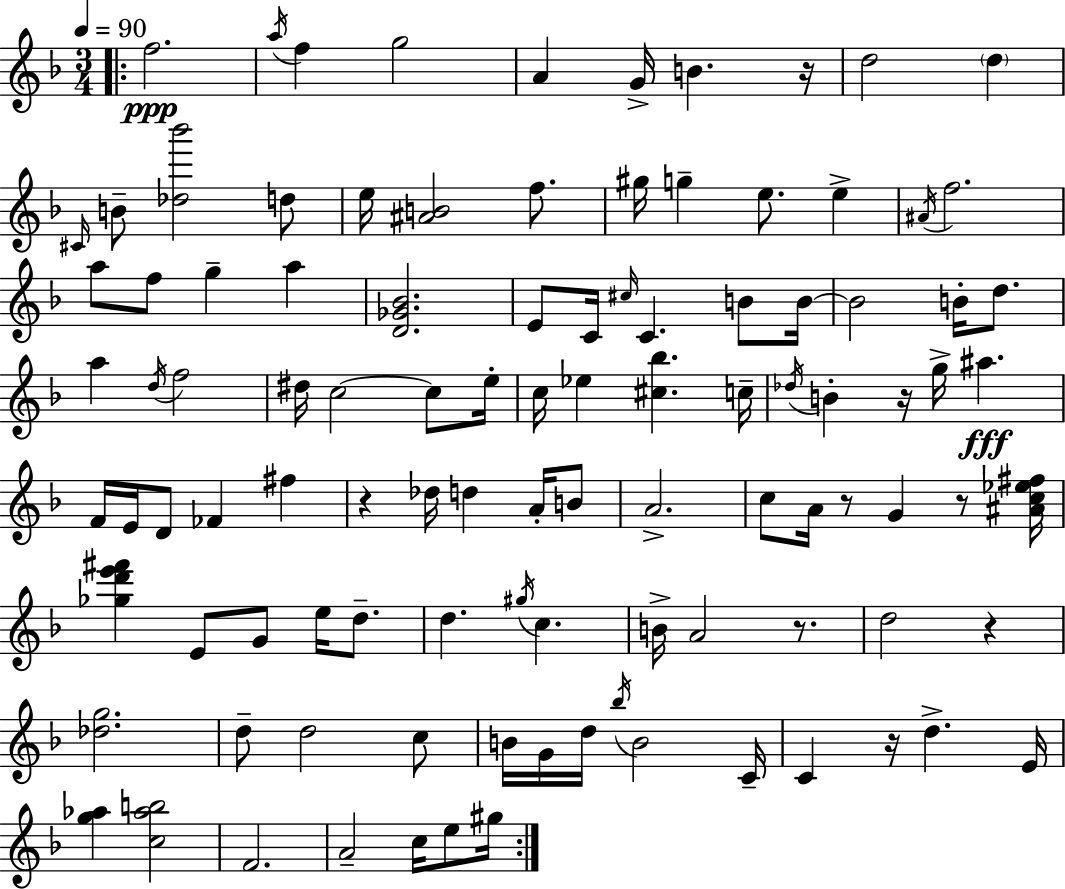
F5/h. {A5/s} F5/q G5/h A4/q G4/s B4/q. R/s D5/h D5/q {C#4/s} B4/e [Db5,Bb6]/h D5/e E5/s [A#4,B4]/h F5/e. G#5/s G5/q E5/e. E5/q {A#4/s} F5/h. A5/e F5/e G5/q A5/q [D4,Gb4,Bb4]/h. E4/e C4/s {C#5/s} C4/q. B4/e B4/s B4/h B4/s D5/e. A5/q {D5/s} F5/h D#5/s C5/h C5/e E5/s C5/s Eb5/q [C#5,Bb5]/q. C5/s {Db5/s} B4/q R/s G5/s A#5/q. F4/s E4/s D4/e Fb4/q F#5/q R/q Db5/s D5/q A4/s B4/e A4/h. C5/e A4/s R/e G4/q R/e [A#4,C5,Eb5,F#5]/s [Gb5,D6,E6,F#6]/q E4/e G4/e E5/s D5/e. D5/q. {G#5/s} C5/q. B4/s A4/h R/e. D5/h R/q [Db5,G5]/h. D5/e D5/h C5/e B4/s G4/s D5/s {Bb5/s} B4/h C4/s C4/q R/s D5/q. E4/s [G5,Ab5]/q [C5,Ab5,B5]/h F4/h. A4/h C5/s E5/e G#5/s